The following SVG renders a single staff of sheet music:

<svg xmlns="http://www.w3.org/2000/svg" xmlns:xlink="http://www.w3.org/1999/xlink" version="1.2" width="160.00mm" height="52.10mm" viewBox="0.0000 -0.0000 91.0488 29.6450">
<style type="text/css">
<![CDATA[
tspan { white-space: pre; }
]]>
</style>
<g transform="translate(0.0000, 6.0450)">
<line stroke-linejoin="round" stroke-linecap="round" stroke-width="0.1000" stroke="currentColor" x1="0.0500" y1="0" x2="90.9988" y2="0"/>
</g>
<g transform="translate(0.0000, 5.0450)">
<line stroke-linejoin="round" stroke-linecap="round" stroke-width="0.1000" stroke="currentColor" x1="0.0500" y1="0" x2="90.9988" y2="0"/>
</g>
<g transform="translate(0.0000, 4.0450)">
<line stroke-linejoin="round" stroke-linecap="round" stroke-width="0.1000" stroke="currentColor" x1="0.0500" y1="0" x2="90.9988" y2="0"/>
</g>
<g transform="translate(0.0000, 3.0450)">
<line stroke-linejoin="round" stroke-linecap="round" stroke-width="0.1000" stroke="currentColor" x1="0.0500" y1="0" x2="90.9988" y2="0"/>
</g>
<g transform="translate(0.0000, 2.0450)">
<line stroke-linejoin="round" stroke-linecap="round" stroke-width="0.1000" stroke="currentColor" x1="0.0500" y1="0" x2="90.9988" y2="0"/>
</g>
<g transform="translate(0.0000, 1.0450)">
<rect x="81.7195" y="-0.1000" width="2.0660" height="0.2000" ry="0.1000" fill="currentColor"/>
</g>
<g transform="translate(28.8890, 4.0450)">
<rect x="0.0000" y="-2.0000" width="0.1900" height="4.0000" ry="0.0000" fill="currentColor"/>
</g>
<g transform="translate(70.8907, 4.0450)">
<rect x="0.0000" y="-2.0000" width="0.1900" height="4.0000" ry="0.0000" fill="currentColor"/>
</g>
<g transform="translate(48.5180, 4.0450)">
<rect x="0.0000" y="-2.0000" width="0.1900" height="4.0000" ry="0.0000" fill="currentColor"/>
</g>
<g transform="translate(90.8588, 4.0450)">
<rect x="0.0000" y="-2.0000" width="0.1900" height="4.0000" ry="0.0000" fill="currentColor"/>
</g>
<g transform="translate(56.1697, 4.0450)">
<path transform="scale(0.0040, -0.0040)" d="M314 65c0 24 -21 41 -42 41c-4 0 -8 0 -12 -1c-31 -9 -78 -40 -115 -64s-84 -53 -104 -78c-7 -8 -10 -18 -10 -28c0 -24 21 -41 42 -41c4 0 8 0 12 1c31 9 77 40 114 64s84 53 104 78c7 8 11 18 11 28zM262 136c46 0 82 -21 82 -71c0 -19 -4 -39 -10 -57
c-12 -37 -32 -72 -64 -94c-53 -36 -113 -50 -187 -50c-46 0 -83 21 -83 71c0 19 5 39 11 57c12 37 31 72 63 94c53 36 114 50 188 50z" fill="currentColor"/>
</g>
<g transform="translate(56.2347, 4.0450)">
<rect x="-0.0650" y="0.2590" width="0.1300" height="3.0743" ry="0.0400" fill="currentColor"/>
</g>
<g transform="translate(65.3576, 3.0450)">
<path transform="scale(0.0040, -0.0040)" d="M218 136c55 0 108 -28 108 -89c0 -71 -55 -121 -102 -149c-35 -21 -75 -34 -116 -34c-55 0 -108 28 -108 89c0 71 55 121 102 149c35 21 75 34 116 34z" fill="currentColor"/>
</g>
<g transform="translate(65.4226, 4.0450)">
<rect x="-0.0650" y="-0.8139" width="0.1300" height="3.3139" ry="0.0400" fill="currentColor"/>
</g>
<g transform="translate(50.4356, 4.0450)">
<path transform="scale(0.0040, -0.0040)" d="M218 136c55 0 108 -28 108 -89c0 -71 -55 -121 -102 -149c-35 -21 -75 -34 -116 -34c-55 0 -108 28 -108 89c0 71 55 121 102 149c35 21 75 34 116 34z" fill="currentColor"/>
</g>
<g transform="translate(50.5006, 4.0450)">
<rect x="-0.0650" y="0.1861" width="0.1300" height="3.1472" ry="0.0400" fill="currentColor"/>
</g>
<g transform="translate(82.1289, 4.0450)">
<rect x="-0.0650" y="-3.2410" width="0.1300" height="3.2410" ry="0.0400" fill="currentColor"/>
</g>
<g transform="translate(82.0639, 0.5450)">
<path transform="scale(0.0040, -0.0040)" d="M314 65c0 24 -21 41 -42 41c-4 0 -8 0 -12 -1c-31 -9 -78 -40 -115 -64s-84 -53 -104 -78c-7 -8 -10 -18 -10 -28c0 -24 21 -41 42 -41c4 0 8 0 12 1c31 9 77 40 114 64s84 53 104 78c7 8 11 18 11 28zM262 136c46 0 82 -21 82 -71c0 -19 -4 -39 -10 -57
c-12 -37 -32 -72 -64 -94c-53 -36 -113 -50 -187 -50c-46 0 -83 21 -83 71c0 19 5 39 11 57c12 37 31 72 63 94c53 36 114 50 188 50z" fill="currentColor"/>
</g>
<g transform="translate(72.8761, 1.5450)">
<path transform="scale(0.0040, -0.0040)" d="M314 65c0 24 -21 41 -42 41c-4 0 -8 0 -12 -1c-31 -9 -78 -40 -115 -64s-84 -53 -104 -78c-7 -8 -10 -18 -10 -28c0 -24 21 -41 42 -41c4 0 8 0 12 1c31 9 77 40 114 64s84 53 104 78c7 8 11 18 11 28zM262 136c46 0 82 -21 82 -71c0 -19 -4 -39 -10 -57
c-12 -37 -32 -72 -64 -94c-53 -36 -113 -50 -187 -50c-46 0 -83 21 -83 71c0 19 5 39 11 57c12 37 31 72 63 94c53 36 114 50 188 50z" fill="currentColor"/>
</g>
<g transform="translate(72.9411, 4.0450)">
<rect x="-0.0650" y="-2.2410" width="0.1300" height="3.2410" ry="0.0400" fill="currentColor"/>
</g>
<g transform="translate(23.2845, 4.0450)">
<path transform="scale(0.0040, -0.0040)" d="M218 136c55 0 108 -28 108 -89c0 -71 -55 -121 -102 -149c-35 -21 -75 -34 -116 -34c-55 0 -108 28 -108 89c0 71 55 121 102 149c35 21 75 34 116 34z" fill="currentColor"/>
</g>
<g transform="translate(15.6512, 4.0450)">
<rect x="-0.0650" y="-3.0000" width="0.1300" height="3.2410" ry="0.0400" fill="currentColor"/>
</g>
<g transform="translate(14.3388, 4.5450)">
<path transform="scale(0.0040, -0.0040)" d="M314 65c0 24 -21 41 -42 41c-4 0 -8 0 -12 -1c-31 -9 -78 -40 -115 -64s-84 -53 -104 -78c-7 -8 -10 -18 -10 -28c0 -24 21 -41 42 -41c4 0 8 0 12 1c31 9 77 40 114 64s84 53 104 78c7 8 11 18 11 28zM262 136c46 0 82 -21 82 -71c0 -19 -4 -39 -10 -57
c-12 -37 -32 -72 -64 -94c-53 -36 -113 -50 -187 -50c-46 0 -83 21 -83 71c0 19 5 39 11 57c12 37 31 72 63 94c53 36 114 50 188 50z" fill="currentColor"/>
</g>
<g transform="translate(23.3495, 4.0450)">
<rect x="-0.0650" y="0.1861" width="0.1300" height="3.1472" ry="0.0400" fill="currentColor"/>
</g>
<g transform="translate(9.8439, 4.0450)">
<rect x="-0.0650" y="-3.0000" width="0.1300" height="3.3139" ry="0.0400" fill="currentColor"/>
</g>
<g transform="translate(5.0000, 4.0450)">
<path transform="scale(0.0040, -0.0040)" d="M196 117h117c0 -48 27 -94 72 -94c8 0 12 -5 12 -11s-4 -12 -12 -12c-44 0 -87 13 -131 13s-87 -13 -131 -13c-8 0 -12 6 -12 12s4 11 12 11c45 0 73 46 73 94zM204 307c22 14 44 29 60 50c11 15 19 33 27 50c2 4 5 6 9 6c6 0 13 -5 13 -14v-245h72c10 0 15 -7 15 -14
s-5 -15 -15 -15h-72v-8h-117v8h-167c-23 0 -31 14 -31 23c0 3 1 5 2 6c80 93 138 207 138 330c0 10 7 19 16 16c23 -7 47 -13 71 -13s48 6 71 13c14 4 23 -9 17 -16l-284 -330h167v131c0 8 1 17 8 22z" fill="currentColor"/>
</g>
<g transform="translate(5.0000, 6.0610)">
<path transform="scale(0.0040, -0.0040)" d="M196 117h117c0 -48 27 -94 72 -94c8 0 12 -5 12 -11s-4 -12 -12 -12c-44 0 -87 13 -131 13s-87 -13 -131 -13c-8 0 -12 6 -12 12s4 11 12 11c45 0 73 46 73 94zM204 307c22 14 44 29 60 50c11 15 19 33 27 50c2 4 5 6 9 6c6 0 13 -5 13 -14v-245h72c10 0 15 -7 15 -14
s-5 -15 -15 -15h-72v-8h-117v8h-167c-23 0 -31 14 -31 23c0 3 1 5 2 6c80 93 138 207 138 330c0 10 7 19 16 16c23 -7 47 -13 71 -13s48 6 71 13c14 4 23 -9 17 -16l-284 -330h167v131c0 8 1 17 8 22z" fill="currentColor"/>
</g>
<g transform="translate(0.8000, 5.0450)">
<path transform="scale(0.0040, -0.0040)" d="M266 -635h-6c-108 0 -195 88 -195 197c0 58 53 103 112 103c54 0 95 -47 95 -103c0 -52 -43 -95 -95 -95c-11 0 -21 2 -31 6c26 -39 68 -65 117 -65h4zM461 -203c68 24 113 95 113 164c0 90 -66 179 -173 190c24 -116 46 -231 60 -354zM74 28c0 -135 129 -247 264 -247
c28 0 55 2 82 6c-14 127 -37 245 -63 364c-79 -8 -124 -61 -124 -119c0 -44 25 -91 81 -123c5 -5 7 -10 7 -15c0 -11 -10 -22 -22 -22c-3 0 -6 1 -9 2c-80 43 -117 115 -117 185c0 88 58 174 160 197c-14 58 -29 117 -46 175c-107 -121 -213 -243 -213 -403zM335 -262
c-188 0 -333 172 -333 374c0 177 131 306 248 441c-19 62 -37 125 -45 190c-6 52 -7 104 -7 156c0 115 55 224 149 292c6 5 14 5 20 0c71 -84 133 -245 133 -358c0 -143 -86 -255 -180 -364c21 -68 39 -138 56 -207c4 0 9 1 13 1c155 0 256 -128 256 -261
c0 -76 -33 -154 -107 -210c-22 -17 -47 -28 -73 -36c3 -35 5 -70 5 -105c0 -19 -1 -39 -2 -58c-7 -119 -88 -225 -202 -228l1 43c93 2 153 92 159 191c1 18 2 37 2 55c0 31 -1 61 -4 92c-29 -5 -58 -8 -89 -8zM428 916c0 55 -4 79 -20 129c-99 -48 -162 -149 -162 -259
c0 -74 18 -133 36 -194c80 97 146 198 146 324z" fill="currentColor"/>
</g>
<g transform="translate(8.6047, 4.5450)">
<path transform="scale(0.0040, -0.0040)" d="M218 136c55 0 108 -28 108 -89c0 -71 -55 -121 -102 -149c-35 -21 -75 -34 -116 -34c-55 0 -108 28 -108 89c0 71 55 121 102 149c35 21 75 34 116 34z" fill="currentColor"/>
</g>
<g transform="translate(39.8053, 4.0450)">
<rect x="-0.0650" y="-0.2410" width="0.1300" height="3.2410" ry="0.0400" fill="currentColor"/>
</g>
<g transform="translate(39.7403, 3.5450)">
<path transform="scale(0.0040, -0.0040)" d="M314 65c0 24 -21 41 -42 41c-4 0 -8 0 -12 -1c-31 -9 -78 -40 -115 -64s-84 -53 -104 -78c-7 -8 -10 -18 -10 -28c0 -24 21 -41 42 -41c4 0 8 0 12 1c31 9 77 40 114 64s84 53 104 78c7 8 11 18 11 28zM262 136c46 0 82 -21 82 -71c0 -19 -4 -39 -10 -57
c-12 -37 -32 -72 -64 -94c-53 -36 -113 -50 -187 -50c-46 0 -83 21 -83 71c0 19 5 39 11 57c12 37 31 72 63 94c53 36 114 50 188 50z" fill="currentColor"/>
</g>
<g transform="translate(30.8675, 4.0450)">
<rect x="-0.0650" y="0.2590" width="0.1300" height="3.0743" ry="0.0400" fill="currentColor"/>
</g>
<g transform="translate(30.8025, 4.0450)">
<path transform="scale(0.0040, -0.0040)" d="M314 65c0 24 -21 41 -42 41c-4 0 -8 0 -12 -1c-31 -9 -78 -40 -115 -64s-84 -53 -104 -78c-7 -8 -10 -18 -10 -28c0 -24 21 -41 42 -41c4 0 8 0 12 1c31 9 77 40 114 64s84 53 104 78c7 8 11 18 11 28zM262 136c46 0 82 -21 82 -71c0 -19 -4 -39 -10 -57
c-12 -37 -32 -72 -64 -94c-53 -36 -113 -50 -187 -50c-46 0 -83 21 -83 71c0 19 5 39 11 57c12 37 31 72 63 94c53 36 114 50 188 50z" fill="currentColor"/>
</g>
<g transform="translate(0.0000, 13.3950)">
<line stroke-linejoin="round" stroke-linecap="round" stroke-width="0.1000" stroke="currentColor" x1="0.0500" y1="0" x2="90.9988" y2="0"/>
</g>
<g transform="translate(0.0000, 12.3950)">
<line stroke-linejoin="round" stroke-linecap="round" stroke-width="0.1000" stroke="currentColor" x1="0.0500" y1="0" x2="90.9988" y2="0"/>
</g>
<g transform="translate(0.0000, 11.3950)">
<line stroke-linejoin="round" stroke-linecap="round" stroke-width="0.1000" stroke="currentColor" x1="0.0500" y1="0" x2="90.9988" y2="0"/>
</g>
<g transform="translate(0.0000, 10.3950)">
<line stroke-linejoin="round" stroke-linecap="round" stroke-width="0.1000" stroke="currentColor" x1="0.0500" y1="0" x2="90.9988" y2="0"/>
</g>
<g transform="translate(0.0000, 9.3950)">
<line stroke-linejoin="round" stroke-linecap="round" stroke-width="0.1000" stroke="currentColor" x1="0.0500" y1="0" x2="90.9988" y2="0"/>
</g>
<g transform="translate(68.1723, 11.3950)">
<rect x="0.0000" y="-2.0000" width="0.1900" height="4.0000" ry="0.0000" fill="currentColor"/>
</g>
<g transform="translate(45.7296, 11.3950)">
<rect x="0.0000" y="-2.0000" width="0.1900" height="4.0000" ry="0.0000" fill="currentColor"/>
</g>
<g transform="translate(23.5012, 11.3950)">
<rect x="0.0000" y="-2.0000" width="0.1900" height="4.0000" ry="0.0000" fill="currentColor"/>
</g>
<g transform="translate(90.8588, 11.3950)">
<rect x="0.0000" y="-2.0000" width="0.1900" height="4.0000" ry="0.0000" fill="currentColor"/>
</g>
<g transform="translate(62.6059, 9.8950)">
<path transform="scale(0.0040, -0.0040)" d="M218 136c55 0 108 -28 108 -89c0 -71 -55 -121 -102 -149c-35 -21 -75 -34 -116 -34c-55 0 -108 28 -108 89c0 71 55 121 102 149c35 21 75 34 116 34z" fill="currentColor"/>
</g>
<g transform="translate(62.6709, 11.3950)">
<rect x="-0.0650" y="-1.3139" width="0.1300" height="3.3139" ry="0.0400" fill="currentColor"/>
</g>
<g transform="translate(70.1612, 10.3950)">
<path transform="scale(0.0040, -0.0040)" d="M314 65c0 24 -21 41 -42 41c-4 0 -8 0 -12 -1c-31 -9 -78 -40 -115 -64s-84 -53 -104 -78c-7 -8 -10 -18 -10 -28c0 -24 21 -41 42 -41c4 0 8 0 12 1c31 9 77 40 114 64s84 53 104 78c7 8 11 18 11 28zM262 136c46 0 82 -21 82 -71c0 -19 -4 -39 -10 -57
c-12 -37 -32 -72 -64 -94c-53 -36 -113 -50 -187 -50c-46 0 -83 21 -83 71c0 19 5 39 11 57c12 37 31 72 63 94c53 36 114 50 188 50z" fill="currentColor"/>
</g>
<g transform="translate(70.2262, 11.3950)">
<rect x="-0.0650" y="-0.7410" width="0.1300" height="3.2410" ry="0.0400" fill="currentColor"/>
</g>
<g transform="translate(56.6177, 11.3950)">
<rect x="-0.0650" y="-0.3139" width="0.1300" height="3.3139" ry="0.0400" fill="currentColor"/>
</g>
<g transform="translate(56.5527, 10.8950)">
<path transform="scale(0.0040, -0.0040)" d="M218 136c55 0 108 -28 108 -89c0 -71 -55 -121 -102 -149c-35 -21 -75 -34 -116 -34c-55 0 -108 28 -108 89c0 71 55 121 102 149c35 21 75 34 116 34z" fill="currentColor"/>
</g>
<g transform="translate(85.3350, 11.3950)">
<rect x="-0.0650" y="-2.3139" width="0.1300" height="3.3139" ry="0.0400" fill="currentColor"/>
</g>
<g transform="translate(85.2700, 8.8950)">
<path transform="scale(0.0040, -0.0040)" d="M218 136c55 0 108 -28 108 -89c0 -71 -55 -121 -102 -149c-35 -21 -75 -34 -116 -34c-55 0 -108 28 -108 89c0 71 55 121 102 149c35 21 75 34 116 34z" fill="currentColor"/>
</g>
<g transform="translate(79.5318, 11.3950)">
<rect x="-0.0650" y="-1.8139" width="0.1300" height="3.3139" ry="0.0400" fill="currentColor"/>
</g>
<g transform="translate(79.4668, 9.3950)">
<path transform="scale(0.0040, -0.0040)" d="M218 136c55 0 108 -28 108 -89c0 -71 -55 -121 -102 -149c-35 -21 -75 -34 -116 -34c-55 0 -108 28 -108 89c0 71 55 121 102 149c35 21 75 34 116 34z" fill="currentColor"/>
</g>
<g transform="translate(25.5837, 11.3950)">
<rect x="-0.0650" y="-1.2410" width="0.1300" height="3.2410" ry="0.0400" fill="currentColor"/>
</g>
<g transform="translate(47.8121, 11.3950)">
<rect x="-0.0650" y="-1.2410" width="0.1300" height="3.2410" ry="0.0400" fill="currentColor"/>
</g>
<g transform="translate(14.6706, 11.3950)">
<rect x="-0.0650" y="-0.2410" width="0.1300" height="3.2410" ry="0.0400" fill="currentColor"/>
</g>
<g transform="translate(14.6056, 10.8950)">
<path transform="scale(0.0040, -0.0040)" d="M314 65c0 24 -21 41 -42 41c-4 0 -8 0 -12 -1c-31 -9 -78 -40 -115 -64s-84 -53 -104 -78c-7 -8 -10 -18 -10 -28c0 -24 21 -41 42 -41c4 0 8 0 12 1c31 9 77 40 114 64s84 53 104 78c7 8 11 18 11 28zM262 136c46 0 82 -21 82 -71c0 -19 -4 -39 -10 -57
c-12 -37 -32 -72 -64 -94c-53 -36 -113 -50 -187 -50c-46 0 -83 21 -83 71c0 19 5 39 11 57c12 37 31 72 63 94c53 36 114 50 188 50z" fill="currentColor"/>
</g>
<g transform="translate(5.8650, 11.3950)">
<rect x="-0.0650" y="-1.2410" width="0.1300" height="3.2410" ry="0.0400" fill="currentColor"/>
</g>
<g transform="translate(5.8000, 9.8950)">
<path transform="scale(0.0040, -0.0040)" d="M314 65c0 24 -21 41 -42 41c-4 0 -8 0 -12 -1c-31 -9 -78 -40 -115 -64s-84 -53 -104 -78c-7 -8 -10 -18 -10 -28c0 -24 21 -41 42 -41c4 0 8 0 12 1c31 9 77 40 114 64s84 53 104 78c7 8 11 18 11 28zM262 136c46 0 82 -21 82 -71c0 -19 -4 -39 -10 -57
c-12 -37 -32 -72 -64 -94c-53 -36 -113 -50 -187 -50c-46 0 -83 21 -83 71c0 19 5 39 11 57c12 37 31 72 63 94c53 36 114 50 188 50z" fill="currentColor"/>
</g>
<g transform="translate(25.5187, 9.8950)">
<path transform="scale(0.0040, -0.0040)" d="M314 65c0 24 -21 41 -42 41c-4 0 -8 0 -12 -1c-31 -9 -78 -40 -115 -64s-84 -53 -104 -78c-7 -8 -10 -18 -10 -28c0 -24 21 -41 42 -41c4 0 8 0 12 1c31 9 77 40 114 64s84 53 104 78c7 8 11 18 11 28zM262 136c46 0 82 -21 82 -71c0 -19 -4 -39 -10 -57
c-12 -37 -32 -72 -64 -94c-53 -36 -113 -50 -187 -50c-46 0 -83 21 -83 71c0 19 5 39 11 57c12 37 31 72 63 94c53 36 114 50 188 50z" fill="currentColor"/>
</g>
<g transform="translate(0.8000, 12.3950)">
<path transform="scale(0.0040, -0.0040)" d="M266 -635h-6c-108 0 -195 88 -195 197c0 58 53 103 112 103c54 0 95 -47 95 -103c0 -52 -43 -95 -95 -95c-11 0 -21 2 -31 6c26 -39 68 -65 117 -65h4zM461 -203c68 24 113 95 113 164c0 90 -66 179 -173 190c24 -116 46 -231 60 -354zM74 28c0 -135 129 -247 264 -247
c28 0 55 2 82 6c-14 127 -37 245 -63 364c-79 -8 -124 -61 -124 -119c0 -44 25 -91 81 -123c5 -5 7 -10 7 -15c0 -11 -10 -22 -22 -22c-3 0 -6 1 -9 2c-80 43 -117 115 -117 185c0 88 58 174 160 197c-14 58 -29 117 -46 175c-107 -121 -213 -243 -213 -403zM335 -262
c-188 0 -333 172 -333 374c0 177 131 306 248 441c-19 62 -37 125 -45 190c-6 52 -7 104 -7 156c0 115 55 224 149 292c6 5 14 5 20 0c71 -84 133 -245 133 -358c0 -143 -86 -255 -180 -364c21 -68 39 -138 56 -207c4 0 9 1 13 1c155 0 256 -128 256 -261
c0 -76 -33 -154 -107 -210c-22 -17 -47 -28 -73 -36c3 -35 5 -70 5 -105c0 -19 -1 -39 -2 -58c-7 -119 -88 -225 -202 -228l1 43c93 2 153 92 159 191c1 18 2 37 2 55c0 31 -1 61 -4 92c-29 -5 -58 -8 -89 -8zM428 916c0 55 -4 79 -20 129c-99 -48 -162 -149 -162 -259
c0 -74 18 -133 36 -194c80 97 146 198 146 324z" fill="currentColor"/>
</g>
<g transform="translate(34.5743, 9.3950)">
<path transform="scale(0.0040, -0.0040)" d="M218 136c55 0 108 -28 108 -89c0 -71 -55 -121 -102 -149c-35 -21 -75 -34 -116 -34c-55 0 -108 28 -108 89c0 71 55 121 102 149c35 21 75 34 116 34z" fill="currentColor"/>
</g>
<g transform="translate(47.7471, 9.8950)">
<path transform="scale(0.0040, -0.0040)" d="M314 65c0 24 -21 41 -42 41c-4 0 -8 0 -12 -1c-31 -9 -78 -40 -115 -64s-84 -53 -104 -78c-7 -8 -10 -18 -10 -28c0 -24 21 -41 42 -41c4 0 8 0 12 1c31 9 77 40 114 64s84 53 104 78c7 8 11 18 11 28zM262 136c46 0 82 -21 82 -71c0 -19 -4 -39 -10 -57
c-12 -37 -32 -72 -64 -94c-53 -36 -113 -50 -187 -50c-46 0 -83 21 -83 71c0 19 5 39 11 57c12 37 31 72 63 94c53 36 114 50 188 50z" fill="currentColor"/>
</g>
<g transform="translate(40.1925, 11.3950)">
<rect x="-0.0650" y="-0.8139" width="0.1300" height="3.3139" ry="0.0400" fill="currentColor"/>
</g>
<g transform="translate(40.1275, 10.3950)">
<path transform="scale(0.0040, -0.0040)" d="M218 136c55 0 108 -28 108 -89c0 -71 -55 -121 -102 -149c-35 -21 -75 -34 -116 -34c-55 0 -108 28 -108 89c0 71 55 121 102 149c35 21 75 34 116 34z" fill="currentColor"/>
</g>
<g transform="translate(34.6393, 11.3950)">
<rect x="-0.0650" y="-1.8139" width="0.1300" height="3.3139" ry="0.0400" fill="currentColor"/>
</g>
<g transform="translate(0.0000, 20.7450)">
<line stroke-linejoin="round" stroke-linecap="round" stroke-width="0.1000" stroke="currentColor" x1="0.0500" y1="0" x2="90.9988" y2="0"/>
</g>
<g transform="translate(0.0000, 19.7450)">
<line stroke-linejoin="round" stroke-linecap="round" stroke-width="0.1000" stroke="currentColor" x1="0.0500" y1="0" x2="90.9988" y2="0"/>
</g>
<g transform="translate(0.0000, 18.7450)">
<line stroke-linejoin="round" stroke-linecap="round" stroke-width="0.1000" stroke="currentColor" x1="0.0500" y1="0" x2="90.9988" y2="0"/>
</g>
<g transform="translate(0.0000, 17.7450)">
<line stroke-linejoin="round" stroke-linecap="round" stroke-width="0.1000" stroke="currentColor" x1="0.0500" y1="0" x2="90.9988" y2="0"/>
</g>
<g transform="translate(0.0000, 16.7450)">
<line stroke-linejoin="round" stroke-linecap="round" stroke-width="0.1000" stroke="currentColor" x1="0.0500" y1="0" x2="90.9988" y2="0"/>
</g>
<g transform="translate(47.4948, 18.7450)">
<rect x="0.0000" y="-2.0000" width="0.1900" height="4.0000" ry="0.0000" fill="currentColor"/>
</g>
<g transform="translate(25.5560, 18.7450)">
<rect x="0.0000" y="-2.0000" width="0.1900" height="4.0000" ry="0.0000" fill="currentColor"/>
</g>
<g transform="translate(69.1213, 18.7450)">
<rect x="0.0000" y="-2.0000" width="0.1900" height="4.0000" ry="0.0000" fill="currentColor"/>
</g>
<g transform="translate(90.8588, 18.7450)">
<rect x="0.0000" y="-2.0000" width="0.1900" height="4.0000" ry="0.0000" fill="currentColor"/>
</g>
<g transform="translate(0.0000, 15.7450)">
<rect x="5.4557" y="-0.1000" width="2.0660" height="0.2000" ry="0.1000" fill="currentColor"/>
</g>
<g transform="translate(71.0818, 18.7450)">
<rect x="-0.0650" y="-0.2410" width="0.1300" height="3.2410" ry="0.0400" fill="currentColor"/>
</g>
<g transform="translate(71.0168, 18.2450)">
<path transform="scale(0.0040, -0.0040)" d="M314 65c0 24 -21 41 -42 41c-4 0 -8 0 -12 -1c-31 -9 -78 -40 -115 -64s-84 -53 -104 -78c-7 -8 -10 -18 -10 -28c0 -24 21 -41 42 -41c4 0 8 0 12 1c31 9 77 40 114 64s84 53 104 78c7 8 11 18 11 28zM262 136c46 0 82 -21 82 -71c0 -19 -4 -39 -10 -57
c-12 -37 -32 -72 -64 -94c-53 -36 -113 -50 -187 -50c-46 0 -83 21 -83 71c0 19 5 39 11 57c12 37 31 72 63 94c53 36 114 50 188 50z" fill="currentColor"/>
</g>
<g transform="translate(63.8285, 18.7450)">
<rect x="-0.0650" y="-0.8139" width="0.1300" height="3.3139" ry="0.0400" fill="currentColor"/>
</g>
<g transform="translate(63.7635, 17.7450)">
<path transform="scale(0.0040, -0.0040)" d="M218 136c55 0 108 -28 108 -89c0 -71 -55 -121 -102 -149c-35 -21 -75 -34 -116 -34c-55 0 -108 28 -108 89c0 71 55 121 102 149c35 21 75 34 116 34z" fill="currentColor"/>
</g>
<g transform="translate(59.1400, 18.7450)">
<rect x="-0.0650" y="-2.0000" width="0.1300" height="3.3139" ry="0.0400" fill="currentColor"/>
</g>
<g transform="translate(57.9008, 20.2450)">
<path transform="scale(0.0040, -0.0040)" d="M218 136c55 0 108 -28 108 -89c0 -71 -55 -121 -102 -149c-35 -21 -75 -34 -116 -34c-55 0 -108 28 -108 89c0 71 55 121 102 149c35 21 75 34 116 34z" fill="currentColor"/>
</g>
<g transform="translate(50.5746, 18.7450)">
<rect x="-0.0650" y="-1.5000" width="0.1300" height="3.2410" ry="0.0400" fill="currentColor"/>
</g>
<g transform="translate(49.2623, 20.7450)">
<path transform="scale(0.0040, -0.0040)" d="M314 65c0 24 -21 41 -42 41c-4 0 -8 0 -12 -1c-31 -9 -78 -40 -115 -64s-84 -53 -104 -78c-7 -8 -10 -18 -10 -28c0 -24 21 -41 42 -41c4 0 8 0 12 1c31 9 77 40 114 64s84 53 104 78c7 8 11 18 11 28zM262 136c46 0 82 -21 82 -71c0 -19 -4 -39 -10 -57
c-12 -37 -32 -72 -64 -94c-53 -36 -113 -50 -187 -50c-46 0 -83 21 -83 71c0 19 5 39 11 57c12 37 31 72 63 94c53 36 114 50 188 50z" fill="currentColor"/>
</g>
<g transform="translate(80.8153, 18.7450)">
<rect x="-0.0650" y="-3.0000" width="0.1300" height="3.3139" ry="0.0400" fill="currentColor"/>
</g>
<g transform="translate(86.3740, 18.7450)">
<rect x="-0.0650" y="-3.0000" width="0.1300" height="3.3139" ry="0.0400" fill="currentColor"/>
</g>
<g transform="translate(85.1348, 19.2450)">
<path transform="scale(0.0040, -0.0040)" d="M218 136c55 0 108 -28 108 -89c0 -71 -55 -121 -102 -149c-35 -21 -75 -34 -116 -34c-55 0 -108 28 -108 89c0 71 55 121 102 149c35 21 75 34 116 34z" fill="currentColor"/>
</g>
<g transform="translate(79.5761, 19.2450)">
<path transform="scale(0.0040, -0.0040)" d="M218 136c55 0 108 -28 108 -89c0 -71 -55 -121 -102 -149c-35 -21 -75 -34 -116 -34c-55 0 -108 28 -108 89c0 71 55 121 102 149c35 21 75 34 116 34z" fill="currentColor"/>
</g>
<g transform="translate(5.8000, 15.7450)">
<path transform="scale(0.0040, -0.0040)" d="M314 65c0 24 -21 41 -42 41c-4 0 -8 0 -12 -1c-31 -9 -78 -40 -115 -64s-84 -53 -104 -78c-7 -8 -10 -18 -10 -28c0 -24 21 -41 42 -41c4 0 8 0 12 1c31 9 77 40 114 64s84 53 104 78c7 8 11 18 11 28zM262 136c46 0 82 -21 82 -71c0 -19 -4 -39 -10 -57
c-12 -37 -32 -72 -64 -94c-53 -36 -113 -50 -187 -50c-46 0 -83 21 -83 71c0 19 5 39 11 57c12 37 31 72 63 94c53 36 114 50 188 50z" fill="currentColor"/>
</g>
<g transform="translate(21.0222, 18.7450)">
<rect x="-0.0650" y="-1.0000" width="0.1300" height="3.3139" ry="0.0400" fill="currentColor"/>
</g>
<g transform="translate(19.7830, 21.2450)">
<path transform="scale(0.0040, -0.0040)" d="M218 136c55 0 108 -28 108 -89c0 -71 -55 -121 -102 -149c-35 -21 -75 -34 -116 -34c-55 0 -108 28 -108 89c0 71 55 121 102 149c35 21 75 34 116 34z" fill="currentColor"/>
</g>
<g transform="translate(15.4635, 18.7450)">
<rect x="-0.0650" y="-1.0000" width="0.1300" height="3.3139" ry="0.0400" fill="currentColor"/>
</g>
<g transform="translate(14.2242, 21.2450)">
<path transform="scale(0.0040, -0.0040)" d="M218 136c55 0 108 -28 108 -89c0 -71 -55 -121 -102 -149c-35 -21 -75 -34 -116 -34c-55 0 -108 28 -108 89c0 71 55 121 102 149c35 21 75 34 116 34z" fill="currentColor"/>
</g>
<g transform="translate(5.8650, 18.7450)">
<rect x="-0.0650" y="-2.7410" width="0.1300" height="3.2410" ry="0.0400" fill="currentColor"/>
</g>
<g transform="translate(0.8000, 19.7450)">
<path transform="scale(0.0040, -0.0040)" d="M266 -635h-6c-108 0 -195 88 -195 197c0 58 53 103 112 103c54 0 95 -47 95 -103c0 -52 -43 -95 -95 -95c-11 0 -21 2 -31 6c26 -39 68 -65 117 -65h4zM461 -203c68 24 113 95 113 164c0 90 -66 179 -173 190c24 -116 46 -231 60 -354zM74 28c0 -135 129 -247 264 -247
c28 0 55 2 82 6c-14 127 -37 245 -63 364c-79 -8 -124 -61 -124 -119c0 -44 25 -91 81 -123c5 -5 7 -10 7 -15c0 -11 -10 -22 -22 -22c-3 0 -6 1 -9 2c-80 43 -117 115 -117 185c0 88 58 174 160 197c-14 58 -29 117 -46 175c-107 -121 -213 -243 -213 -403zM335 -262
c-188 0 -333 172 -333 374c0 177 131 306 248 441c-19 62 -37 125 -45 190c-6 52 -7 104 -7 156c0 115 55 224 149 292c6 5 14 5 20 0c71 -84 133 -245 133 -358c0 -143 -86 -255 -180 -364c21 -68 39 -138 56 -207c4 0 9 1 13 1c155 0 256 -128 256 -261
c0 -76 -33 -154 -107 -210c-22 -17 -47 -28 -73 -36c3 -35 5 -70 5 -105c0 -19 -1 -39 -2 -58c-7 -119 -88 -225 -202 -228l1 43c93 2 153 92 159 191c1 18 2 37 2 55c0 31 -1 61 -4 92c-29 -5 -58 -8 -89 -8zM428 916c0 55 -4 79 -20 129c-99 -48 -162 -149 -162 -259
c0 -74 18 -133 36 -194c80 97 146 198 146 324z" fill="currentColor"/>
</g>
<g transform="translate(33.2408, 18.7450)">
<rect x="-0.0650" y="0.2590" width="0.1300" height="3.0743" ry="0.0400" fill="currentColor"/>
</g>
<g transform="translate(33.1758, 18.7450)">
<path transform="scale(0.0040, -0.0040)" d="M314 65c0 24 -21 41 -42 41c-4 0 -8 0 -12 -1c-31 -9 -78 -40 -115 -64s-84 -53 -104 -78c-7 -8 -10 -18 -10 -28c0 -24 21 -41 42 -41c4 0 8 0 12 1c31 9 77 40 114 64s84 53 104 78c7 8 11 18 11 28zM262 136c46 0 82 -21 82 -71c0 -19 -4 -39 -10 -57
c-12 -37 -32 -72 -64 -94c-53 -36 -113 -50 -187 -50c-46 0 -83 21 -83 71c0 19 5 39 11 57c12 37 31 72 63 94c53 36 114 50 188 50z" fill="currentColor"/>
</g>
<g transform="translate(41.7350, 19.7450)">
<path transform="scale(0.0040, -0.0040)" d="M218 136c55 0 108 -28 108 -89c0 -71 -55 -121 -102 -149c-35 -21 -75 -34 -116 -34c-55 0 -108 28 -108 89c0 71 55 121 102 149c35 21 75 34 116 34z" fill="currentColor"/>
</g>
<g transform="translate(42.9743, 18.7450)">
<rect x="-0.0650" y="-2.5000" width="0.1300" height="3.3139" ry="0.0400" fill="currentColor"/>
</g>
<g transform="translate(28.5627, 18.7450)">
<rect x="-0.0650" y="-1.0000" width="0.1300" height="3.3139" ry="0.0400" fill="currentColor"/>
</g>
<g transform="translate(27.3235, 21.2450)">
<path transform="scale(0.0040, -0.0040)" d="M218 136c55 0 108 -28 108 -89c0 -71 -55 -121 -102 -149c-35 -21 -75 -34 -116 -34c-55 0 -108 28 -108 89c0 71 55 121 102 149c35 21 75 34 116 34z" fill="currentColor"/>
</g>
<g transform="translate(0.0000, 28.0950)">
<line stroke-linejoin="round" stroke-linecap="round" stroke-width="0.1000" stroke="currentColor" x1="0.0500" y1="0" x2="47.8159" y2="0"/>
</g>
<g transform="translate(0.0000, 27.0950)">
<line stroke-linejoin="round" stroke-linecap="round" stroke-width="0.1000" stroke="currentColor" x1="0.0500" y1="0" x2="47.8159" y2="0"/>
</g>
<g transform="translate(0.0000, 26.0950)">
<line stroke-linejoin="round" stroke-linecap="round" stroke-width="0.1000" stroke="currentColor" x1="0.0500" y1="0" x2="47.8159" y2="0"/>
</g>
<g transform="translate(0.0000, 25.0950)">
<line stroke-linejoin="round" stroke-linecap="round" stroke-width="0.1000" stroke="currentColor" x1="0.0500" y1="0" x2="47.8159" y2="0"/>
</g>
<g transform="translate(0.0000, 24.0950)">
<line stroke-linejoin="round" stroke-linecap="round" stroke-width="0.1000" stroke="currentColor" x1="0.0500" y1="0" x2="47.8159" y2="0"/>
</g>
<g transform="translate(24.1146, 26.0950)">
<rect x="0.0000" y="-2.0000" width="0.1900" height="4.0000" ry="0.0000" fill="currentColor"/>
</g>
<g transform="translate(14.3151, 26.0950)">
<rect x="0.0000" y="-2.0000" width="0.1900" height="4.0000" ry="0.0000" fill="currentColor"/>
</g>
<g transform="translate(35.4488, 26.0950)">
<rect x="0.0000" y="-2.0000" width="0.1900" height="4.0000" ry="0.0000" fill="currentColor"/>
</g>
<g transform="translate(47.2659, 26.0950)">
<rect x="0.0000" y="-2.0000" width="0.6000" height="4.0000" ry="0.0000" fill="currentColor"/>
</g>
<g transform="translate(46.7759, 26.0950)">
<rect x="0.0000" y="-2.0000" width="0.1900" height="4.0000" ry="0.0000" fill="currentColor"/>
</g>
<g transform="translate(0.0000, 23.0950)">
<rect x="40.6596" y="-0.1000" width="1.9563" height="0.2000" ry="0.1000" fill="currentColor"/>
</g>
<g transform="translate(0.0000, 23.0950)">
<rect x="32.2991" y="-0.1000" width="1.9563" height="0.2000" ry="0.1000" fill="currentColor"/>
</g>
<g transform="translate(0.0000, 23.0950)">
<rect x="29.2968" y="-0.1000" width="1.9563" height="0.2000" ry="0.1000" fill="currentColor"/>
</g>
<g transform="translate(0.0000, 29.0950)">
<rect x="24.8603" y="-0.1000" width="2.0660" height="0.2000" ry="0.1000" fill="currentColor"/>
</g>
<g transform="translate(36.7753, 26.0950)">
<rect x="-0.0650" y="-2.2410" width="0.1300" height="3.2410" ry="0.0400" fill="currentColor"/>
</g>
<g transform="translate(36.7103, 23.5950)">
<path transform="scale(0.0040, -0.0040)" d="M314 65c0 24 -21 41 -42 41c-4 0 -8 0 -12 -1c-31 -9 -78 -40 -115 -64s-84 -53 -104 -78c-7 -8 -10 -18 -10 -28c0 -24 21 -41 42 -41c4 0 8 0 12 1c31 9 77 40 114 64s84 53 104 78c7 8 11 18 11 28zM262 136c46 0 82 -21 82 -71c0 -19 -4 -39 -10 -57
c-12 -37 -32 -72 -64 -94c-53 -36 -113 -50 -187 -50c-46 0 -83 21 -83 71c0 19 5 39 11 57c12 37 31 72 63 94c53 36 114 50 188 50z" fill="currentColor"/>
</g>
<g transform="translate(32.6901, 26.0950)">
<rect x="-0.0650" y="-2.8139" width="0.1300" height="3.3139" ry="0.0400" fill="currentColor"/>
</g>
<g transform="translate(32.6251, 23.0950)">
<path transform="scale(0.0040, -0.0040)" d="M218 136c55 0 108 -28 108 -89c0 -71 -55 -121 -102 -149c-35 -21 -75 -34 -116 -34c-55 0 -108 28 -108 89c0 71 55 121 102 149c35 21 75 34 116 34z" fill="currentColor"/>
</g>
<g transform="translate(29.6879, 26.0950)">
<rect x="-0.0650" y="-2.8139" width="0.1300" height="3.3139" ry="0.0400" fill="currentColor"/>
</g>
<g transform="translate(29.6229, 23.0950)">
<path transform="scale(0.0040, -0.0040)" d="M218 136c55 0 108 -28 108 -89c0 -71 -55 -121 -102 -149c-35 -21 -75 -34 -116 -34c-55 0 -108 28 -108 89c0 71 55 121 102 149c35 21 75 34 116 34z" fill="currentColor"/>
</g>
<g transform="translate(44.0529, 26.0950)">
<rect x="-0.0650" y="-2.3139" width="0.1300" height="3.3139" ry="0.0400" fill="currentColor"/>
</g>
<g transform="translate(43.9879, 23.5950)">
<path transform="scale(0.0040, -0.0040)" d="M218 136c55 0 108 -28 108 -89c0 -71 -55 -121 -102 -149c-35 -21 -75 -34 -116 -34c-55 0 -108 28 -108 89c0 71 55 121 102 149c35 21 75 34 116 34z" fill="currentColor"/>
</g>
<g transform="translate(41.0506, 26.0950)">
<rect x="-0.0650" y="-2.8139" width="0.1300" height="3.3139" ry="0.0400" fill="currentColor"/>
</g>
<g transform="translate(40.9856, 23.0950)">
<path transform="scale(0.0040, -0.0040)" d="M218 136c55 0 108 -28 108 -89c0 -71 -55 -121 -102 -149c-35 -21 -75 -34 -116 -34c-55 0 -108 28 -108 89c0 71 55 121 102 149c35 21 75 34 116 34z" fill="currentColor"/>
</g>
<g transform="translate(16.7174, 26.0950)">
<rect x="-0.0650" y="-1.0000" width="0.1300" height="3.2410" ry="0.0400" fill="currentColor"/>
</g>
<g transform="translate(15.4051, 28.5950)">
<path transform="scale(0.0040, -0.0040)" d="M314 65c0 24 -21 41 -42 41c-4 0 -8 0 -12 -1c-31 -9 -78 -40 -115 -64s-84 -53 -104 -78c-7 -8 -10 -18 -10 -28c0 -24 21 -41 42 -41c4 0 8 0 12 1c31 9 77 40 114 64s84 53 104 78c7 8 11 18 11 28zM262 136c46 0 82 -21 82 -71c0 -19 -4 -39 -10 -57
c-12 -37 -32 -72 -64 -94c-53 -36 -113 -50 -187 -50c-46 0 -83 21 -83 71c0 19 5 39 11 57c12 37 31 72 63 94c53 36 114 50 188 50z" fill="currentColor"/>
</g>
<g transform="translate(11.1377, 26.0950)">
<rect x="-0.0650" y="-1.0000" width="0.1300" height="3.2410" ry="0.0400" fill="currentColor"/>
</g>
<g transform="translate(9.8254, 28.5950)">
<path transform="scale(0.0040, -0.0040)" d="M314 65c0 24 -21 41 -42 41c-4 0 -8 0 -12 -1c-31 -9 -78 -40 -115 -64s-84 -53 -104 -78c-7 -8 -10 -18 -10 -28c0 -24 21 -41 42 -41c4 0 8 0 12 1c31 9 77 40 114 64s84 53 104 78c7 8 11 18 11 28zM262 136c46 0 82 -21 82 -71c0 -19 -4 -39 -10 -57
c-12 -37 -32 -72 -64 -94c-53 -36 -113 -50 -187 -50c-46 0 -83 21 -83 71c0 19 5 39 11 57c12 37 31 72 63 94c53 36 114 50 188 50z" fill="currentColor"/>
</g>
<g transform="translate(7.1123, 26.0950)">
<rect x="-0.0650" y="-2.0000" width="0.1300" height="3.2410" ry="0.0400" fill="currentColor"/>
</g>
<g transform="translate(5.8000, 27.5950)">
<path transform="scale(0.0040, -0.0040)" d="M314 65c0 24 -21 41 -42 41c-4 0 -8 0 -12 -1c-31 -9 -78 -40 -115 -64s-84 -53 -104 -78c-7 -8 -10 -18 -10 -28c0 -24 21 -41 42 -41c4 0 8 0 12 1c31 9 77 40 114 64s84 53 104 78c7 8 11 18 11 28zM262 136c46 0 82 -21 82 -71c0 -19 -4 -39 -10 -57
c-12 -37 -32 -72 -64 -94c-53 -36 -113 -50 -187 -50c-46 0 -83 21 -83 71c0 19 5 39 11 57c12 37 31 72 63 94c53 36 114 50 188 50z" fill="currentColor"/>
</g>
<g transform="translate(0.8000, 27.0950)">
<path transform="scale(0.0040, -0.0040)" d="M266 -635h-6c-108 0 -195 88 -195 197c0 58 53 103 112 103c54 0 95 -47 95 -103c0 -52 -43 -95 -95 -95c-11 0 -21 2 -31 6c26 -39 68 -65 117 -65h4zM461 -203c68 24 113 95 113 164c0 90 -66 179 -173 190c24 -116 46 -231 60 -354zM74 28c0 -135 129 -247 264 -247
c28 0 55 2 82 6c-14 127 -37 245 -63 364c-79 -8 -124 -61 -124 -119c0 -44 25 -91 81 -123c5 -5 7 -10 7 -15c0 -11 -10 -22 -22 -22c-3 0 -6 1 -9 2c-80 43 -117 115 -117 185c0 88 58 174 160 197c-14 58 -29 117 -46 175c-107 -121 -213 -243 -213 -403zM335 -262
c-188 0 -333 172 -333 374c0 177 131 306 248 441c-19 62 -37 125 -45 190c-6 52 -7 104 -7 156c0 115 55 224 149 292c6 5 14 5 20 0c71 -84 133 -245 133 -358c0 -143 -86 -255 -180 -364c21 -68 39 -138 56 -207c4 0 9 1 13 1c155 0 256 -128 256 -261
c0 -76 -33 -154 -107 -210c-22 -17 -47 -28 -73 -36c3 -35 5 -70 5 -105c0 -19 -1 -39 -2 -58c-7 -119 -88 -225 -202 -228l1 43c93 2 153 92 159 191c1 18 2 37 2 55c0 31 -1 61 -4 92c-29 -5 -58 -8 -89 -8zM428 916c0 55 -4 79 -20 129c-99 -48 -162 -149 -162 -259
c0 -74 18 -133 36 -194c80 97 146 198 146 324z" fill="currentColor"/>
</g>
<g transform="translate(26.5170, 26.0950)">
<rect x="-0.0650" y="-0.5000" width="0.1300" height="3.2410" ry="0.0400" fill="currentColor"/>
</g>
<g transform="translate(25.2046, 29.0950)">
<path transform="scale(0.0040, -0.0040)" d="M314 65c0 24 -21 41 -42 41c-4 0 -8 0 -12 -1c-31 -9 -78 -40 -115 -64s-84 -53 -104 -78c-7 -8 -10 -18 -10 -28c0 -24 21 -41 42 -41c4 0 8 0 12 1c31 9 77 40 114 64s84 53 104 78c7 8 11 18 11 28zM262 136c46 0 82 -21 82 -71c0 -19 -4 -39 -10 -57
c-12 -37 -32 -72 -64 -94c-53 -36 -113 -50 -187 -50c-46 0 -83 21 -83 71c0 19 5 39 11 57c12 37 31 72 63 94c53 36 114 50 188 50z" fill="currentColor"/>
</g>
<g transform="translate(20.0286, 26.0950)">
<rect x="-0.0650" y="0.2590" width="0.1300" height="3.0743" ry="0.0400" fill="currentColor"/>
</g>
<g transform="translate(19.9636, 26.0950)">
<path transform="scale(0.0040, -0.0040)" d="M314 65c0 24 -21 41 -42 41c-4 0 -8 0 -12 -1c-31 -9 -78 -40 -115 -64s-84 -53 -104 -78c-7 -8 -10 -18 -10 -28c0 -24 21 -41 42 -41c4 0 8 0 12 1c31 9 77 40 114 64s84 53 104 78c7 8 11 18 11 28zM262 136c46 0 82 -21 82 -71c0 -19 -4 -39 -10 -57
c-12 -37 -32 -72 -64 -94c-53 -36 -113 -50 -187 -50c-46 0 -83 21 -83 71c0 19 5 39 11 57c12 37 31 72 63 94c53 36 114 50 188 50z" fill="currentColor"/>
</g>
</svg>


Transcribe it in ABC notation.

X:1
T:
M:4/4
L:1/8
K:C
A2 A4 B2 | B4 c4 | B2 B4 d2 | g4 b4 |
e4 c4 | e4 f2 d2 | e4 c2 e2 | d4 f2 g2 |
a4 D2 D2 | D2 B4 G2 | E4 F2 d2 | c4 A2 A2 |
F4 D4 | D4 B4 | C4 a2 a2 | g4 a2 g2 |]